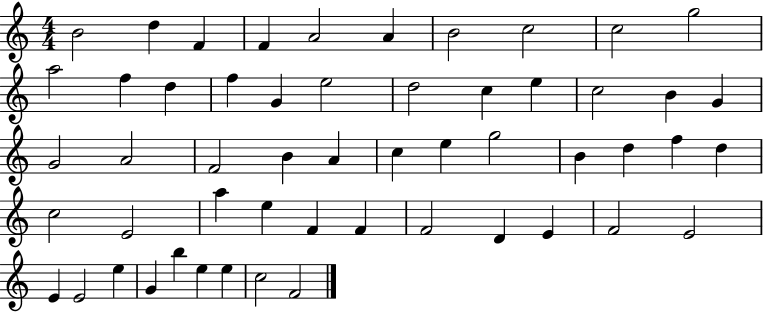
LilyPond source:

{
  \clef treble
  \numericTimeSignature
  \time 4/4
  \key c \major
  b'2 d''4 f'4 | f'4 a'2 a'4 | b'2 c''2 | c''2 g''2 | \break a''2 f''4 d''4 | f''4 g'4 e''2 | d''2 c''4 e''4 | c''2 b'4 g'4 | \break g'2 a'2 | f'2 b'4 a'4 | c''4 e''4 g''2 | b'4 d''4 f''4 d''4 | \break c''2 e'2 | a''4 e''4 f'4 f'4 | f'2 d'4 e'4 | f'2 e'2 | \break e'4 e'2 e''4 | g'4 b''4 e''4 e''4 | c''2 f'2 | \bar "|."
}